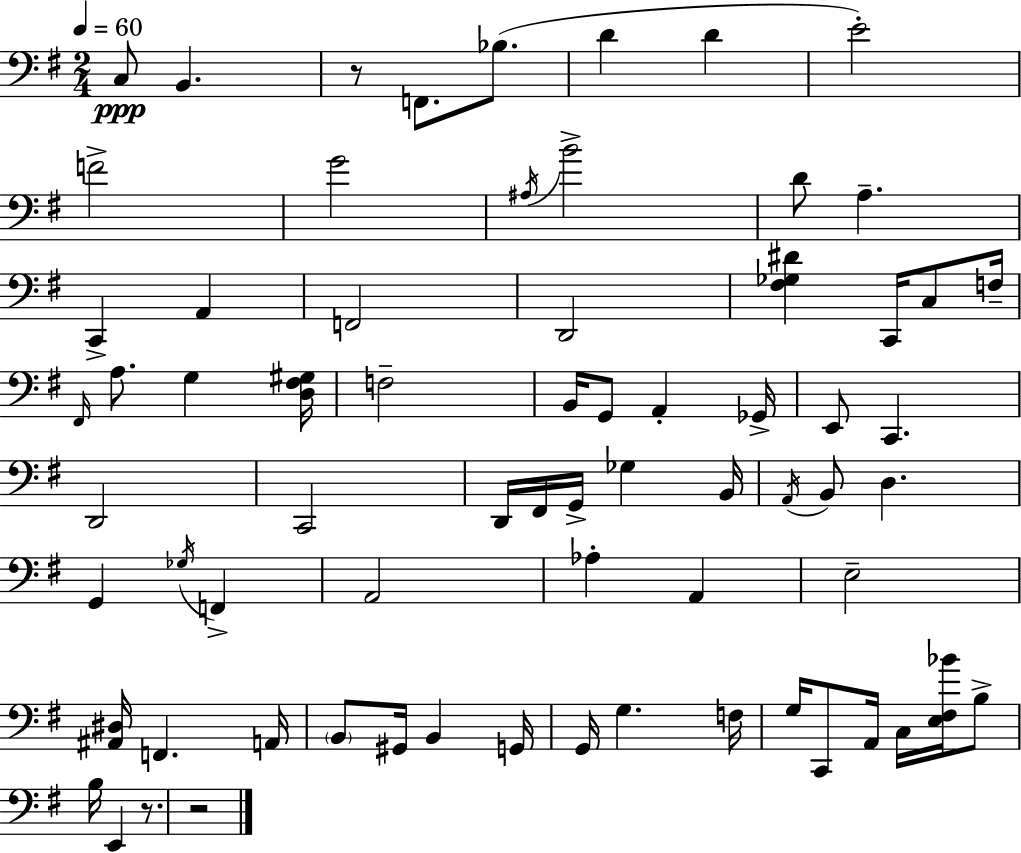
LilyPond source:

{
  \clef bass
  \numericTimeSignature
  \time 2/4
  \key g \major
  \tempo 4 = 60
  c8\ppp b,4. | r8 f,8. bes8.( | d'4 d'4 | e'2-.) | \break f'2-> | g'2 | \acciaccatura { ais16 } b'2-> | d'8 a4.-- | \break c,4-> a,4 | f,2 | d,2 | <fis ges dis'>4 c,16 c8 f16-- | \break \grace { fis,16 } a8. g4 <d fis gis>16 | f2-- | b,16 g,8 a,4-. ges,16-> | e,8 c,4. | \break d,2 | c,2 | d,16 fis,16 g,16-> ges4 b,16 | \acciaccatura { a,16 } b,8 d4. | \break g,4 \acciaccatura { ges16 } f,4-> | a,2 | aes4-. a,4 | e2-- | \break <ais, dis>16 f,4. a,16 | \parenthesize b,8 gis,16 b,4 g,16 | g,16 g4. f16 | g16 c,8 a,16 c16 <e fis bes'>16 b8-> | \break b16 e,4 r8. | r2 | \bar "|."
}